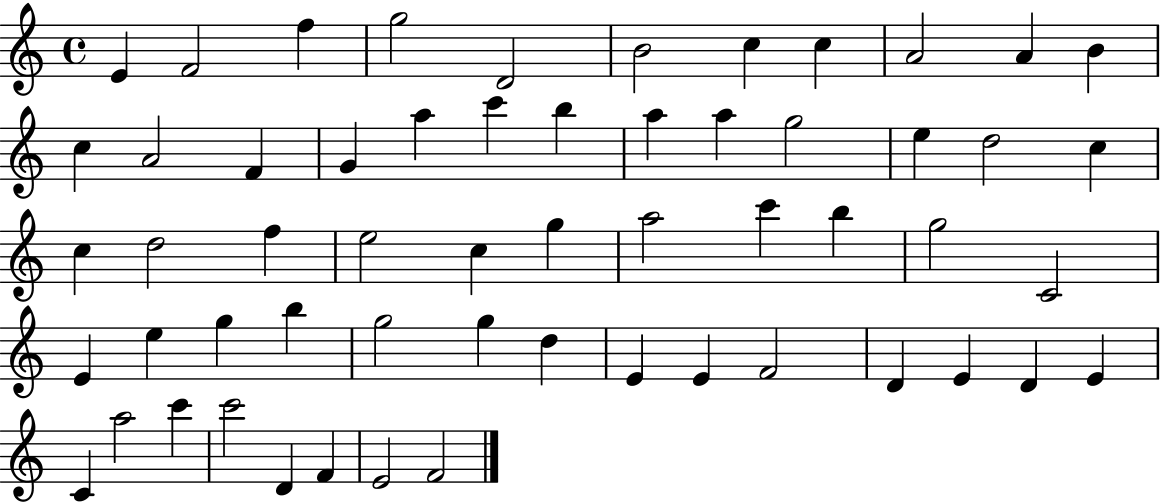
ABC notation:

X:1
T:
M:C
L:1/8
K:C
E2 F4 f2 | g4 D4 | B4 c2 c2 | A4 A2 B2 |
c2 A4 F2 | G2 a2 c'2 b2 | a2 a2 g4 | e2 d4 c2 |
c2 d4 f2 | e4 c2 g2 | a4 c'2 b2 | g4 C4 |
E2 e2 g2 b2 | g4 g2 d2 | E2 E2 F4 | D2 E2 D2 E2 |
C2 a4 c'2 | c'4 D2 F2 | E4 F4 |]